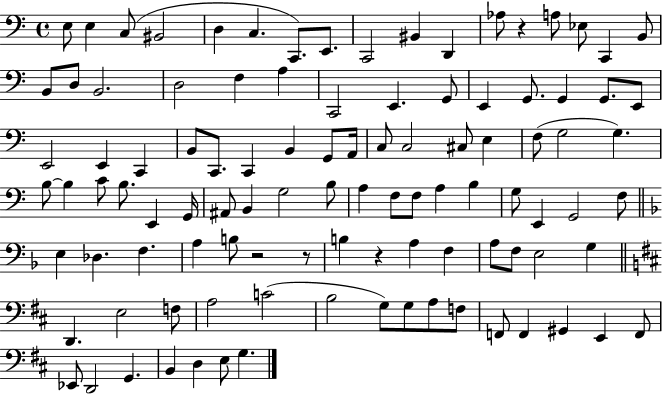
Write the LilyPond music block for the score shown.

{
  \clef bass
  \time 4/4
  \defaultTimeSignature
  \key c \major
  e8 e4 c8( bis,2 | d4 c4. c,8.) e,8. | c,2 bis,4 d,4 | aes8 r4 a8 ees8 c,4 b,8 | \break b,8 d8 b,2. | d2 f4 a4 | c,2 e,4. g,8 | e,4 g,8. g,4 g,8. e,8 | \break e,2 e,4 c,4 | b,8 c,8. c,4 b,4 g,8 a,16 | c8 c2 cis8 e4 | f8( g2 g4.) | \break b8~ b4 c'8 b8. e,4 g,16 | ais,8 b,4 g2 b8 | a4 f8 f8 a4 b4 | g8 e,4 g,2 f8 | \break \bar "||" \break \key f \major e4 des4. f4. | a4 b8 r2 r8 | b4 r4 a4 f4 | a8 f8 e2 g4 | \break \bar "||" \break \key d \major d,4. e2 f8 | a2 c'2( | b2 g8) g8 a8 f8 | f,8 f,4 gis,4 e,4 f,8 | \break ees,8 d,2 g,4. | b,4 d4 e8 g4. | \bar "|."
}